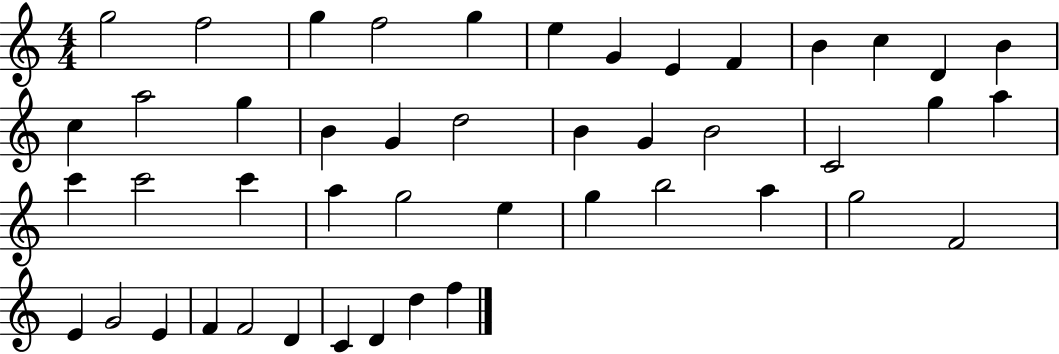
G5/h F5/h G5/q F5/h G5/q E5/q G4/q E4/q F4/q B4/q C5/q D4/q B4/q C5/q A5/h G5/q B4/q G4/q D5/h B4/q G4/q B4/h C4/h G5/q A5/q C6/q C6/h C6/q A5/q G5/h E5/q G5/q B5/h A5/q G5/h F4/h E4/q G4/h E4/q F4/q F4/h D4/q C4/q D4/q D5/q F5/q